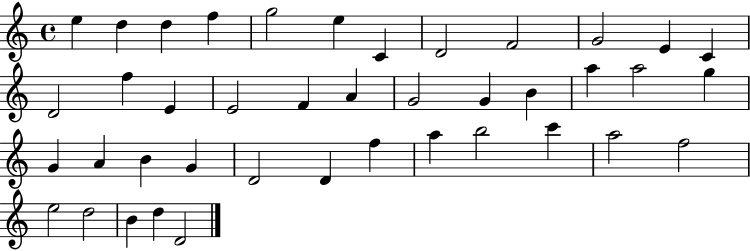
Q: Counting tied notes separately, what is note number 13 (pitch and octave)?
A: D4